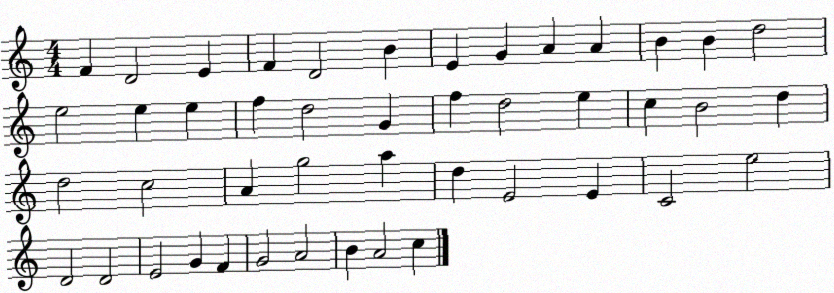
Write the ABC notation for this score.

X:1
T:
M:4/4
L:1/8
K:C
F2 D4 E2 | F2 D4 B2 | E2 G2 A2 A2 | B2 B2 d4 |
e4 e2 e2 | f2 d4 G2 | f2 d4 e2 | c2 B4 d2 |
d4 c4 | A2 g4 a2 | d2 E4 E2 | C4 e4 |
D4 D4 | E4 G2 F2 | G4 A4 | B2 A4 c2 |]